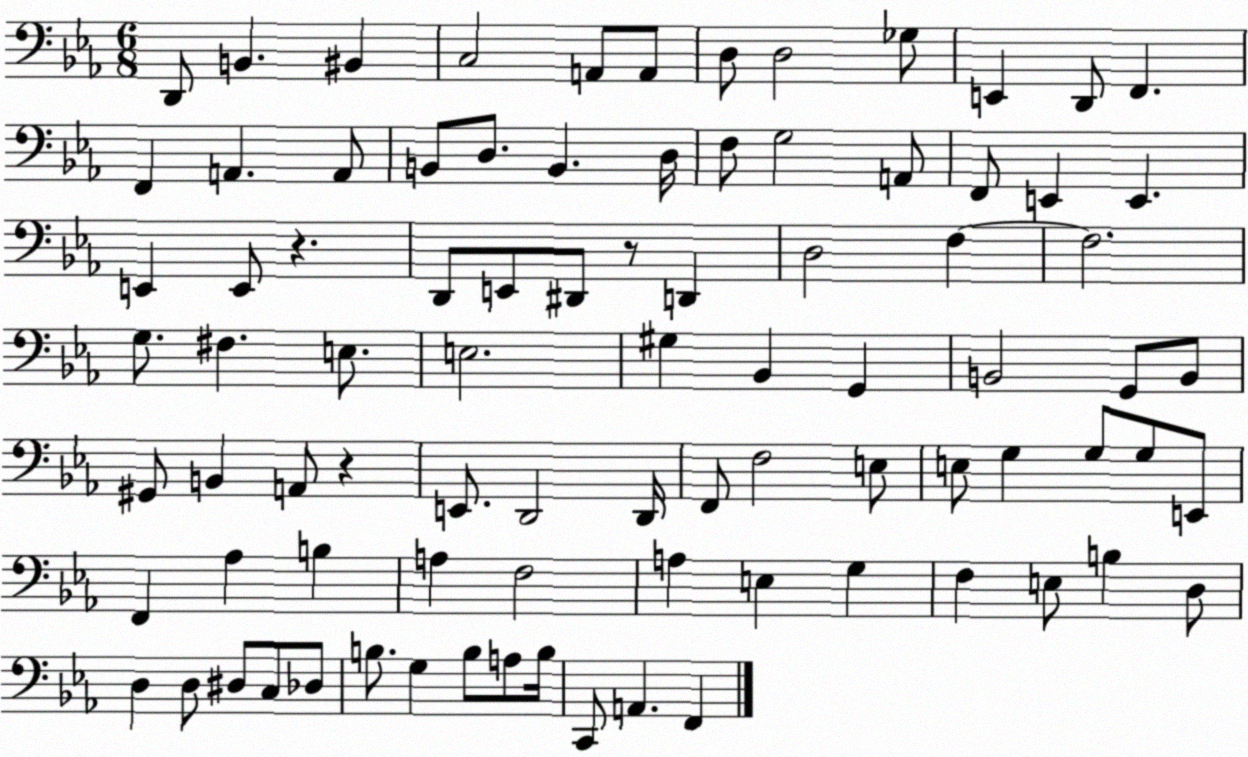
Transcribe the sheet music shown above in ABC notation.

X:1
T:
M:6/8
L:1/8
K:Eb clef=bass
D,, =B,,3 ^B,,2 | C,4 =A,, =A,, | D, D,4 _G, | =E,,2 D,, F,,3 |
F,,2 =A,,3 =A,, | =B,, D,3/2 =B,,3 D,/2 | F, G,4 =A,, | F,, =E,,2 =E,,3 |
=E,,2 =E,, z3 | D,, =E,, ^D,, z =D,,2 | D,4 F,2- | F,6 |
G,3/2 ^F,3 =E,3/2 | =E,6 | ^G,2 B,,2 =G,,2 | =B,,4 G,, =B,, |
^G,, =B,,2 =A,, z2 | =E,,3/2 D,,4 D,,/2 | F,, F,4 =E, | =E, G,2 G, G, =E,, |
F,,2 A,2 =B,2 | =A,2 F,4 | =A,2 =E,2 G,2 | F,2 =E, =B,2 D, |
D,2 D, ^D, C, _D, | =B,3/2 G,2 =B, =A, =B,/2 | C,, =A,,3 F,,2 |]